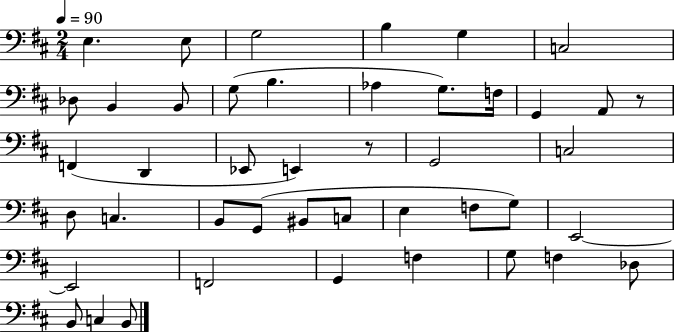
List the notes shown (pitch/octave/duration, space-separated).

E3/q. E3/e G3/h B3/q G3/q C3/h Db3/e B2/q B2/e G3/e B3/q. Ab3/q G3/e. F3/s G2/q A2/e R/e F2/q D2/q Eb2/e E2/q R/e G2/h C3/h D3/e C3/q. B2/e G2/e B#2/e C3/e E3/q F3/e G3/e E2/h E2/h F2/h G2/q F3/q G3/e F3/q Db3/e B2/e C3/q B2/e